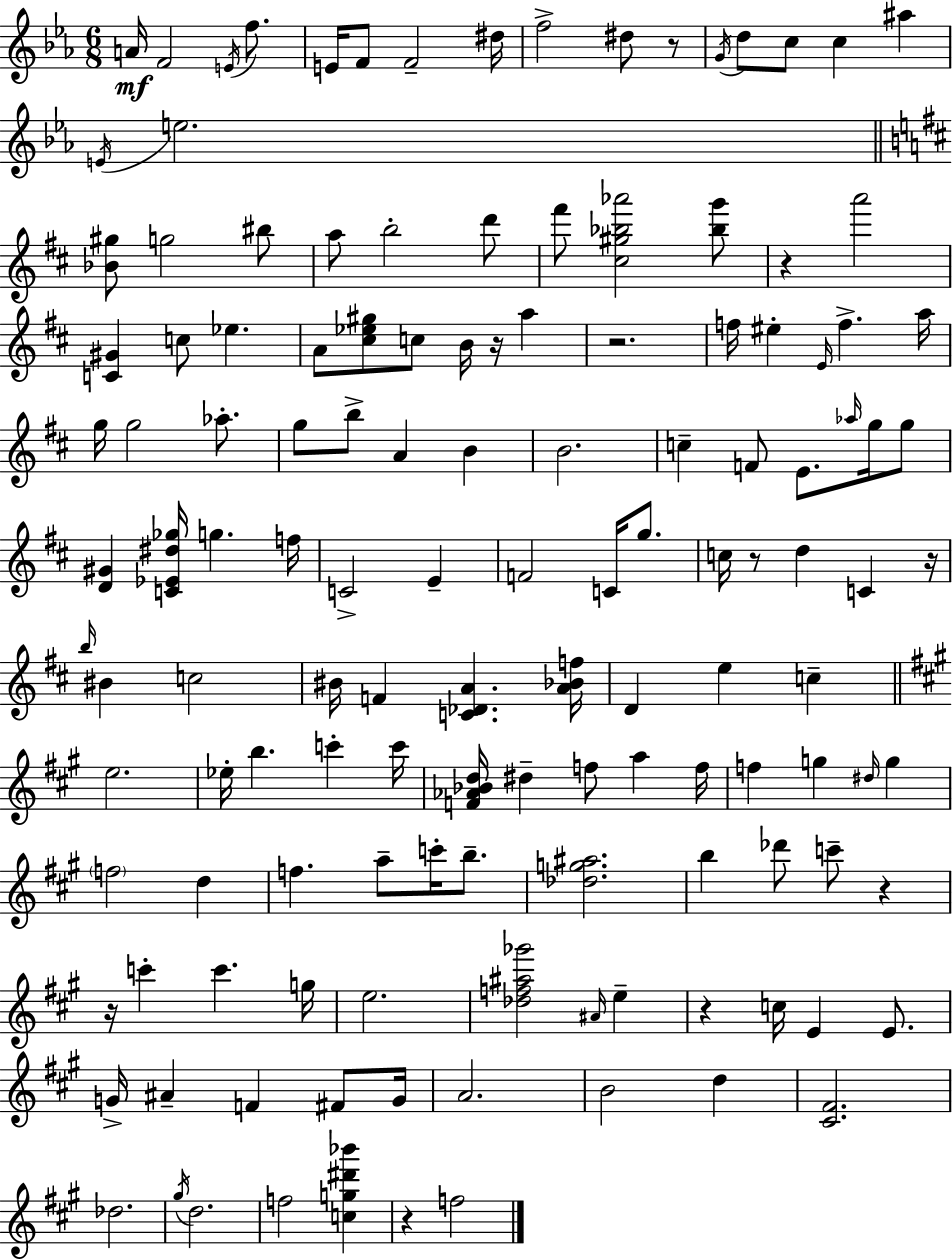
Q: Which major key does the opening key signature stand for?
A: Eb major